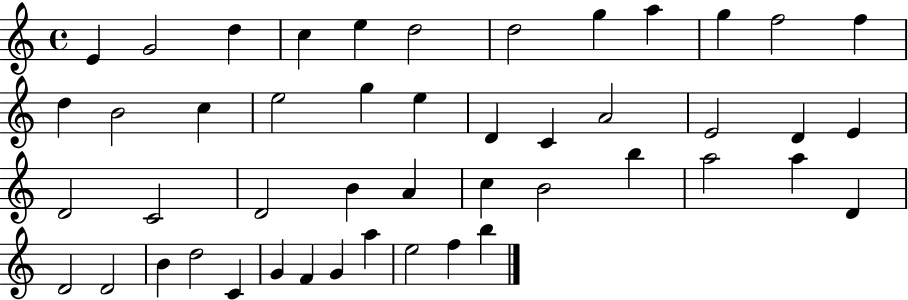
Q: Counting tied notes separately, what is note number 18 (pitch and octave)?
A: E5